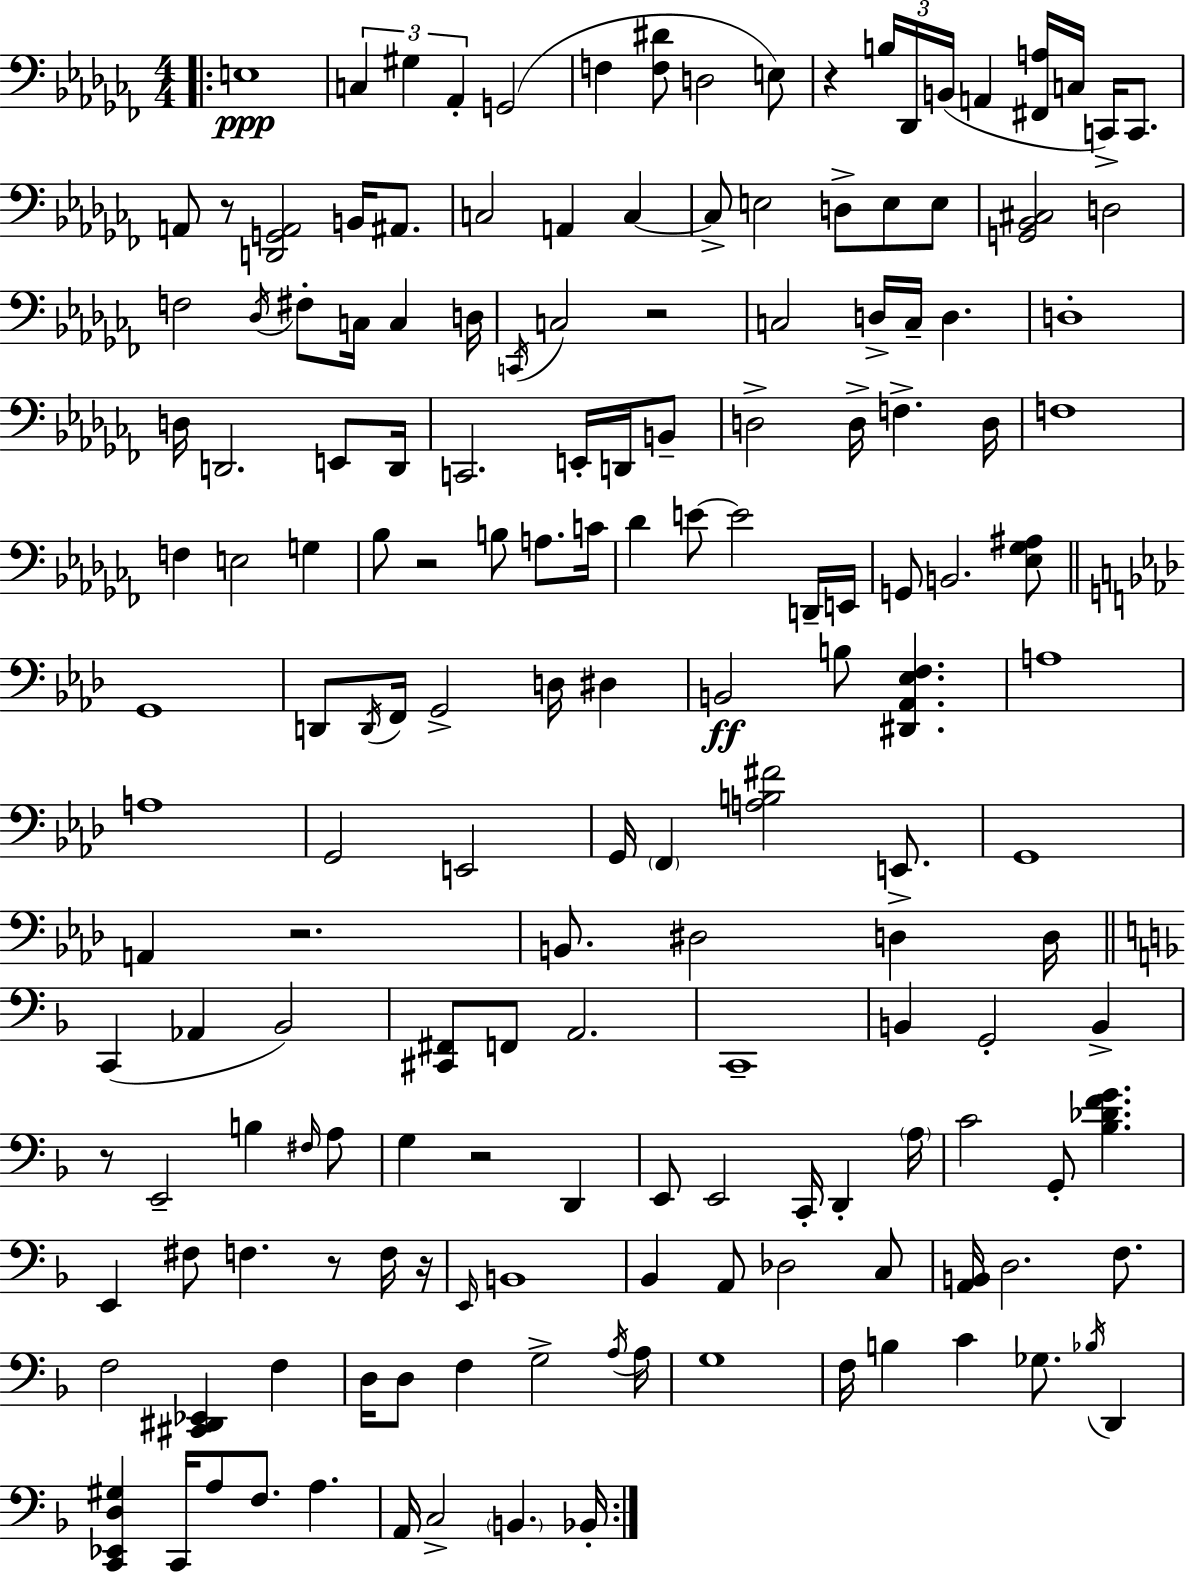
{
  \clef bass
  \numericTimeSignature
  \time 4/4
  \key aes \minor
  \repeat volta 2 { \bar ".|:" e1\ppp | \tuplet 3/2 { c4 gis4 aes,4-. } g,2( | f4 <f dis'>8 d2 e8) | r4 \tuplet 3/2 { b16 des,16 b,16( } a,4 <fis, a>16 c16 c,16->) c,8. | \break a,8 r8 <d, g, a,>2 b,16 ais,8. | c2 a,4 c4~ | c8-> e2 d8-> e8 e8 | <g, bes, cis>2 d2 | \break f2 \acciaccatura { des16 } fis8-. c16 c4 d16 | \acciaccatura { c,16 } c2 r2 | c2 d16-> c16-- d4. | d1-. | \break d16 d,2. e,8 d,16 | c,2. e,16-. d,16 b,8-- | d2-> d16-> f4.-> d16 | f1 | \break f4 e2 g4 | bes8 r2 b8 a8. c'16 | des'4 e'8~ e'2 d,16-- e,16 | g,8 b,2. <ees ges ais>8 | \break \bar "||" \break \key f \minor g,1 | d,8 \acciaccatura { d,16 } f,16 g,2-> d16 dis4 | b,2\ff b8 <dis, aes, ees f>4. | a1 | \break a1 | g,2 e,2 | g,16 \parenthesize f,4 <a b fis'>2 e,8.-> | g,1 | \break a,4 r2. | b,8. dis2 d4 d16 | \bar "||" \break \key f \major c,4( aes,4 bes,2) | <cis, fis,>8 f,8 a,2. | c,1-- | b,4 g,2-. b,4-> | \break r8 e,2-- b4 \grace { fis16 } a8 | g4 r2 d,4 | e,8 e,2 c,16-. d,4-. \parenthesize a16 | c'2 g,8-. <bes des' f' g'>4. | \break e,4 fis8 f4. r8 f16 r16 | \grace { e,16 } b,1 | bes,4 a,8 des2 c8 | <a, b,>16 d2. f8. | \break f2 <cis, dis, ees,>4 f4 | d16 d8 f4 g2-> \acciaccatura { a16 } a16 | g1 | f16 b4 c'4 ges8. \acciaccatura { bes16 } d,4 | \break <c, ees, d gis>4 c,16 a8 f8. a4. | a,16 c2-> \parenthesize b,4. bes,16-. | }
}